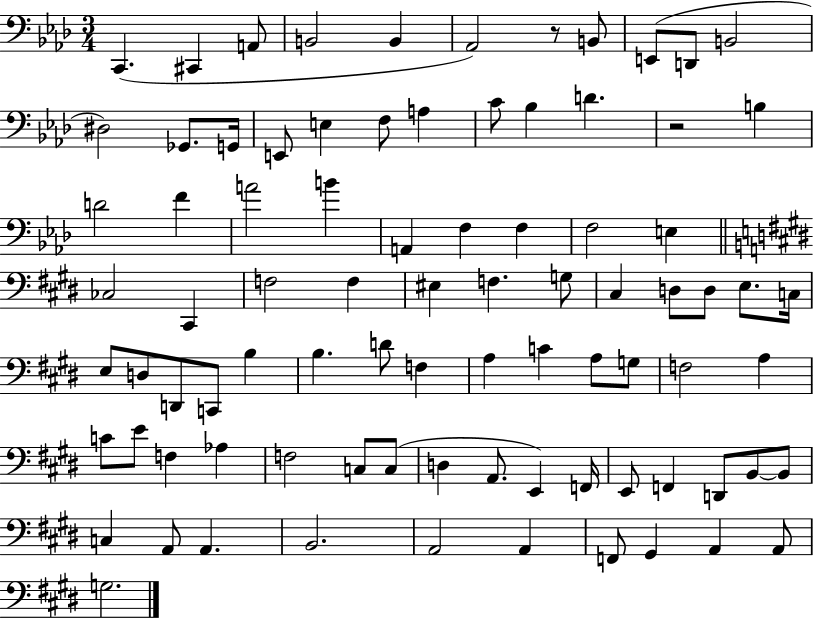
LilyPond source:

{
  \clef bass
  \numericTimeSignature
  \time 3/4
  \key aes \major
  c,4.( cis,4 a,8 | b,2 b,4 | aes,2) r8 b,8 | e,8( d,8 b,2 | \break dis2) ges,8. g,16 | e,8 e4 f8 a4 | c'8 bes4 d'4. | r2 b4 | \break d'2 f'4 | a'2 b'4 | a,4 f4 f4 | f2 e4 | \break \bar "||" \break \key e \major ces2 cis,4 | f2 f4 | eis4 f4. g8 | cis4 d8 d8 e8. c16 | \break e8 d8 d,8 c,8 b4 | b4. d'8 f4 | a4 c'4 a8 g8 | f2 a4 | \break c'8 e'8 f4 aes4 | f2 c8 c8( | d4 a,8. e,4) f,16 | e,8 f,4 d,8 b,8~ b,8 | \break c4 a,8 a,4. | b,2. | a,2 a,4 | f,8 gis,4 a,4 a,8 | \break g2. | \bar "|."
}